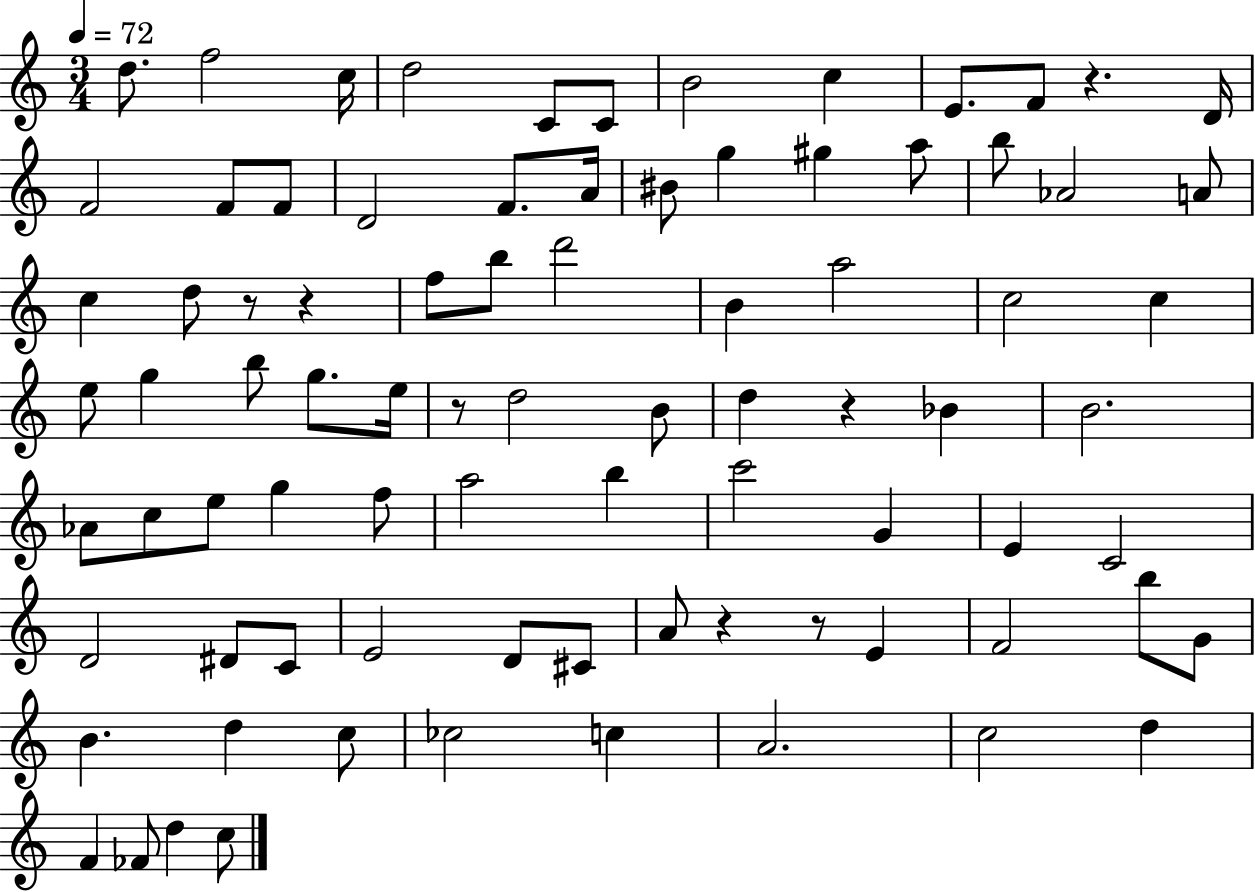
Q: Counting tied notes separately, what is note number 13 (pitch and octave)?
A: F4